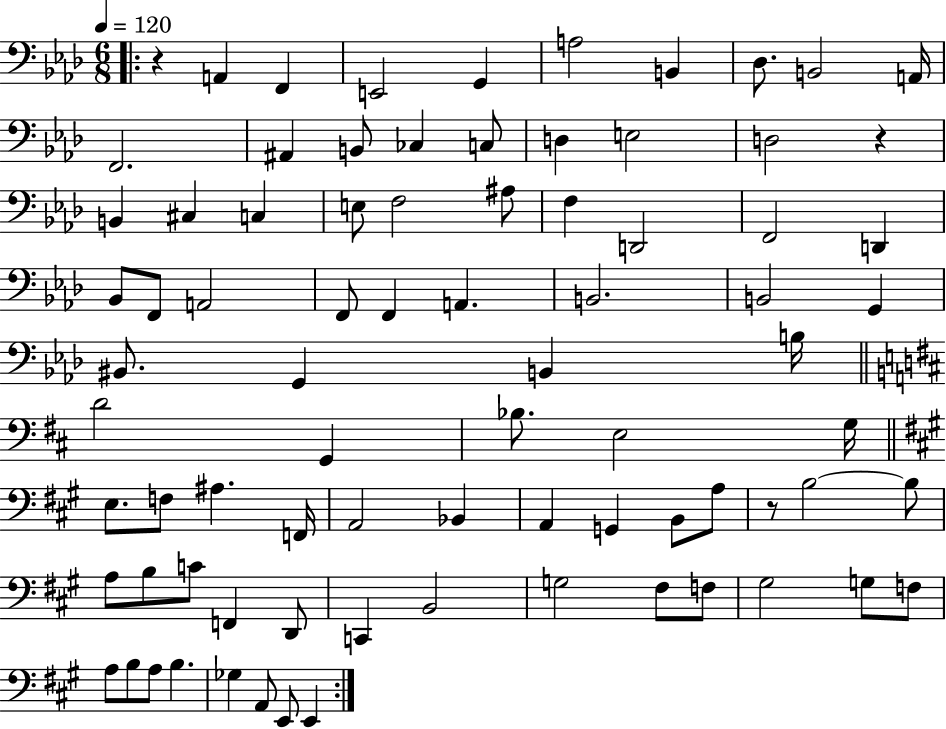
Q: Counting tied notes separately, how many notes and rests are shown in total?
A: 81